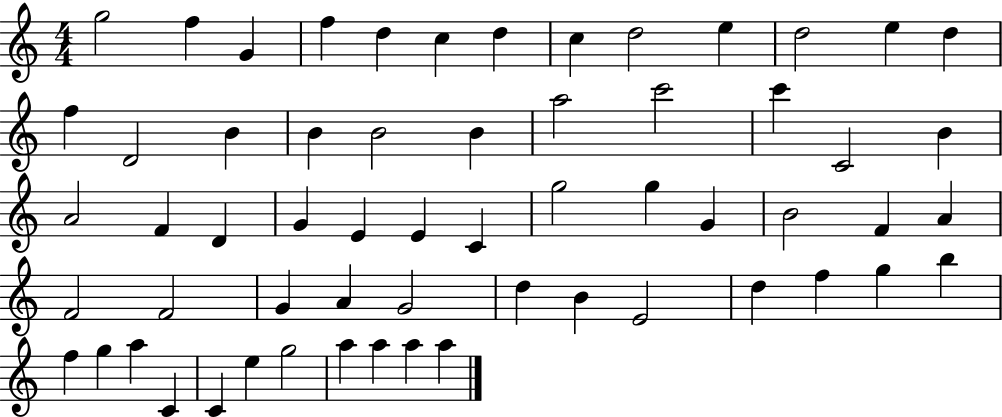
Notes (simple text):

G5/h F5/q G4/q F5/q D5/q C5/q D5/q C5/q D5/h E5/q D5/h E5/q D5/q F5/q D4/h B4/q B4/q B4/h B4/q A5/h C6/h C6/q C4/h B4/q A4/h F4/q D4/q G4/q E4/q E4/q C4/q G5/h G5/q G4/q B4/h F4/q A4/q F4/h F4/h G4/q A4/q G4/h D5/q B4/q E4/h D5/q F5/q G5/q B5/q F5/q G5/q A5/q C4/q C4/q E5/q G5/h A5/q A5/q A5/q A5/q